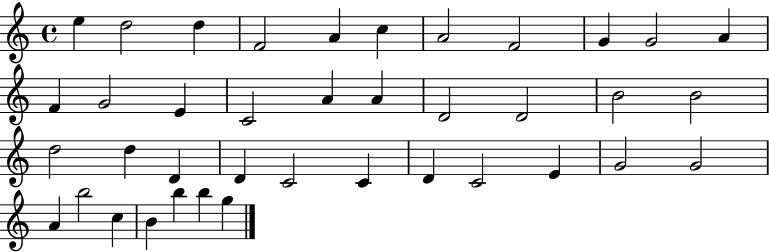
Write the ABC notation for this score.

X:1
T:
M:C
L:1/8
K:C
e2 d4 d2 | F4 A2 c2 | A4 F4 | G2 G4 A2 |
F2 G4 E2 | C4 A2 A2 | D4 D4 | B4 B4 |
d4 d2 D2 | D2 C4 C2 | D2 C4 E2 | G4 G4 |
A2 b4 c2 | B2 b2 b2 g2 |]